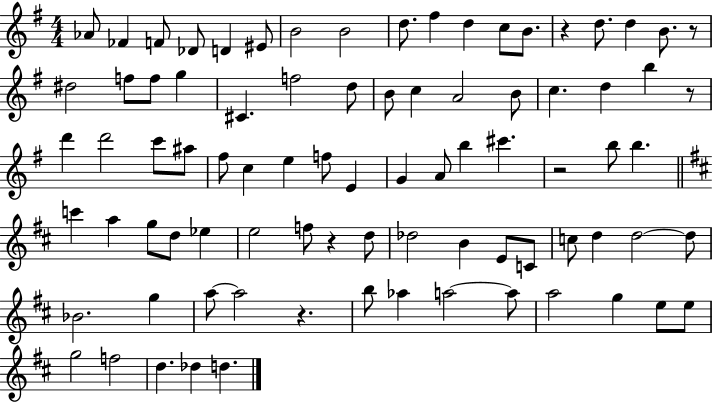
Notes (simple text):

Ab4/e Fb4/q F4/e Db4/e D4/q E#4/e B4/h B4/h D5/e. F#5/q D5/q C5/e B4/e. R/q D5/e. D5/q B4/e. R/e D#5/h F5/e F5/e G5/q C#4/q. F5/h D5/e B4/e C5/q A4/h B4/e C5/q. D5/q B5/q R/e D6/q D6/h C6/e A#5/e F#5/e C5/q E5/q F5/e E4/q G4/q A4/e B5/q C#6/q. R/h B5/e B5/q. C6/q A5/q G5/e D5/e Eb5/q E5/h F5/e R/q D5/e Db5/h B4/q E4/e C4/e C5/e D5/q D5/h D5/e Bb4/h. G5/q A5/e A5/h R/q. B5/e Ab5/q A5/h A5/e A5/h G5/q E5/e E5/e G5/h F5/h D5/q. Db5/q D5/q.